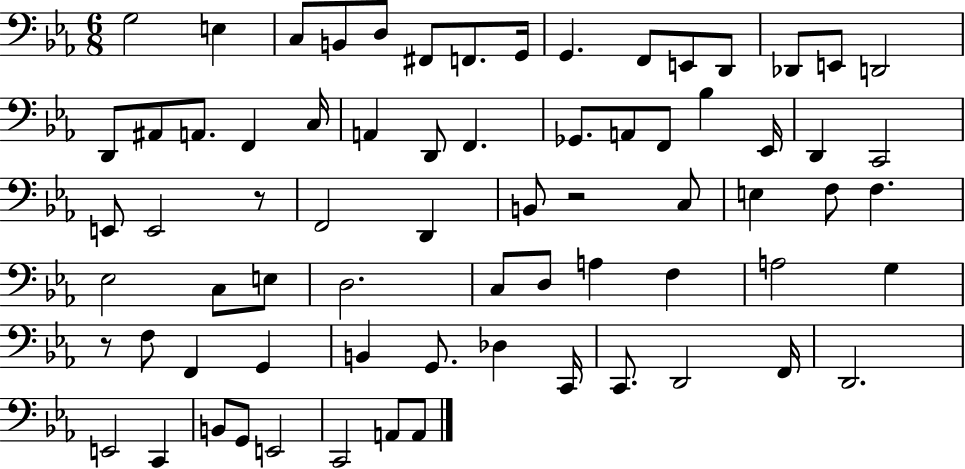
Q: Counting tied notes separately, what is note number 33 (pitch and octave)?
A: F2